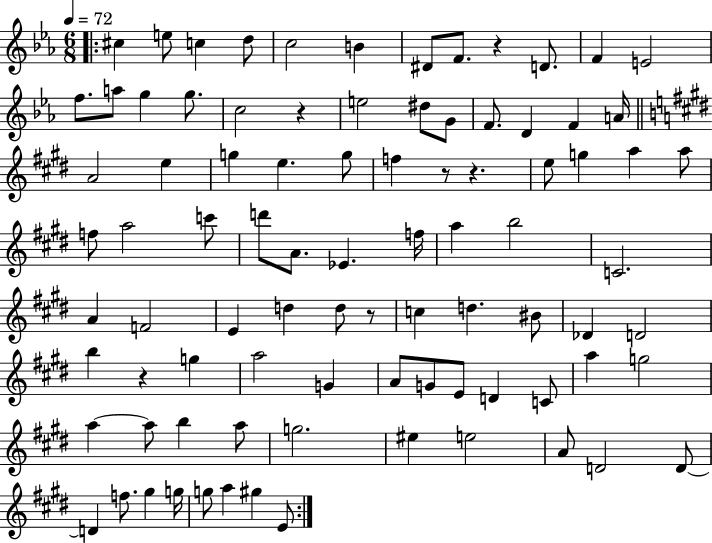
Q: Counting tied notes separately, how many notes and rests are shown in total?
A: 88